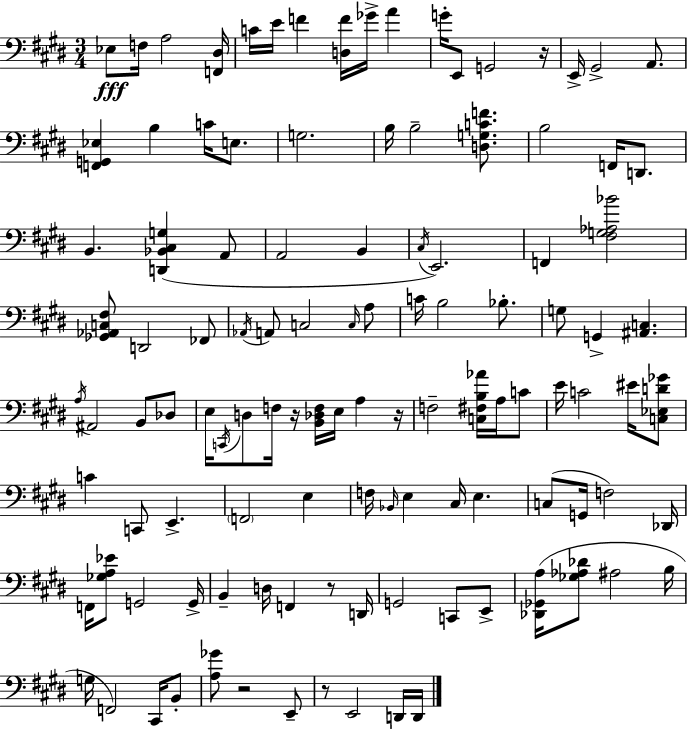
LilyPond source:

{
  \clef bass
  \numericTimeSignature
  \time 3/4
  \key e \major
  ees8\fff f16 a2 <f, dis>16 | c'16 e'16 f'4 <d f'>16 ges'16-> a'4 | g'16-. e,8 g,2 r16 | e,16-> gis,2-> a,8. | \break <f, g, ees>4 b4 c'16 e8. | g2. | b16 b2-- <d g c' f'>8. | b2 f,16 d,8. | \break b,4. <d, bes, cis g>4( a,8 | a,2 b,4 | \acciaccatura { cis16 }) e,2. | f,4 <fis g aes bes'>2 | \break <ges, aes, c fis>8 d,2 fes,8 | \acciaccatura { aes,16 } a,8 c2 \grace { c16 } a8 | c'16 b2 bes8.-. | g8 g,4-> <ais, c>4. | \break \acciaccatura { a16 } ais,2 b,8 des8 | e16 \acciaccatura { c,16 } d8 f16 r16 <b, des f>16 e16 a4 r16 | f2-- <c fis b aes'>16 a16 c'8 | e'16 c'2 eis'16 <c ees d' ges'>8 | \break c'4 c,8 e,4.-> | \parenthesize f,2 e4 | f16 \grace { bes,16 } e4 cis16 e4. | c8( g,16 f2) des,16 | \break f,16 <ges a ees'>8 g,2 g,16-> | b,4-- d16 f,4 r8 d,16 | g,2 c,8 e,8-> | <des, ges, a>16( <ges aes des'>8 ais2 b16 | \break g16 f,2) cis,16 b,8-. | <a ges'>8 r2 e,8-- | r8 e,2 d,16 d,16 | \bar "|."
}